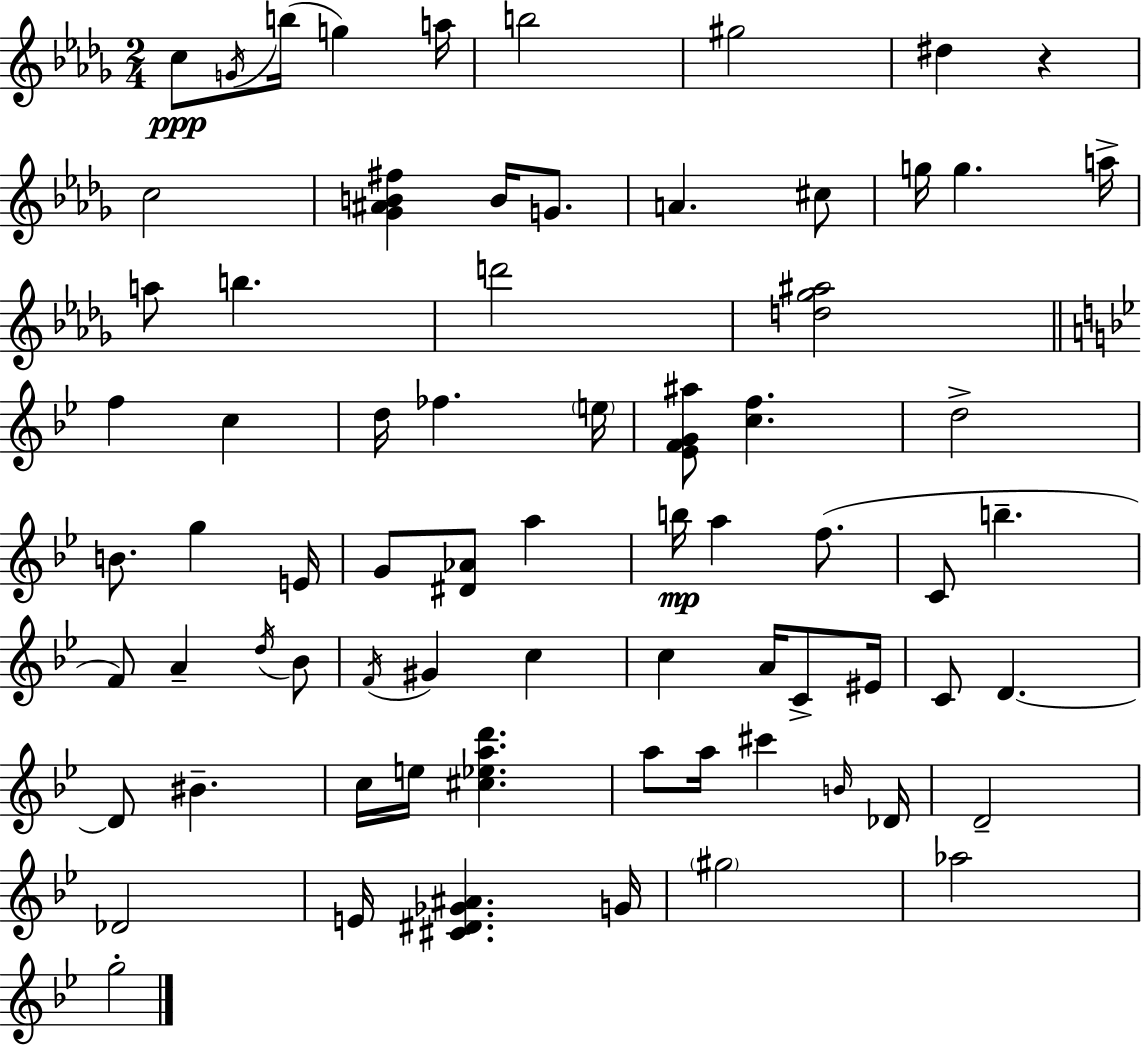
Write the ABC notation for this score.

X:1
T:
M:2/4
L:1/8
K:Bbm
!ppp!c {/=G/2} (=b/2 =g2) =a/2 | =b4 | ^g4 | ^d2 z2 |
c4 | [G^A=B^f]2 =B/2 =G3/2 | =A3 ^c | =g/2 =g3 !accent!=a/2 |
=a =b3 | =d'4 | [=dg^a]4 ||
K:Bb
f2 c2 | d/2 _f3 =e/2 | [EFG^a] [cf]3 | !accent!d4 |
=B3/2 g2 =E/2 | G [^D_A] =a2 | !mp!=b/2 a2 (f3/2 | C !tenuto!=b3 |
F) !tenuto!A2 {/d/2} B | {/F/2} ^G2 c2 | c2 A/2 !accent!C ^E/2 | C D3- |
D !tenuto!^B3 | c/2 =e/2 [^c_ead']3 | a a/2 ^c'2 {=B/2} _D/2 | !tenuto!D4 |
_D4 | =E/2 [^C^D_G^A]3 =G/2 | ^g4 | _a4 |
.g4 |]